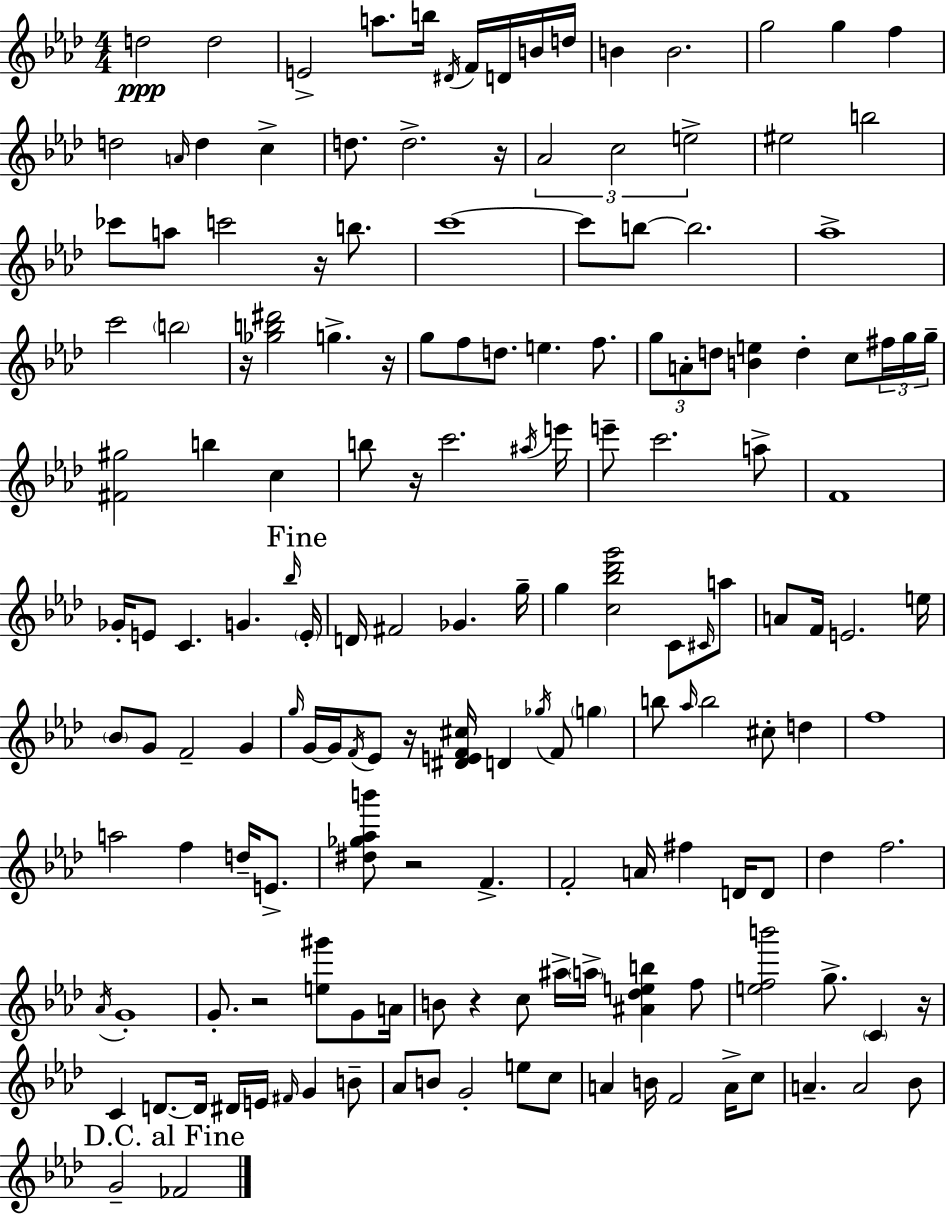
D5/h D5/h E4/h A5/e. B5/s {D#4/s} F4/s D4/s B4/s D5/s B4/q B4/h. G5/h G5/q F5/q D5/h {A4/s} D5/q C5/q D5/e. D5/h. R/s 3(Ab4/h C5/h E5/h) E#5/h B5/h Cb6/e A5/e C6/h R/s B5/e. C6/w C6/e B5/e B5/h. Ab5/w C6/h B5/h R/s [Gb5,B5,D#6]/h G5/q. R/s G5/e F5/e D5/e. E5/q. F5/e. 3(G5/e A4/e D5/e) [B4,E5]/q D5/q C5/e 3(F#5/s G5/s G5/s) [F#4,G#5]/h B5/q C5/q B5/e R/s C6/h. {A#5/s} E6/s E6/e C6/h. A5/e F4/w Gb4/s E4/e C4/q. G4/q. {Bb5/s} E4/s D4/s F#4/h Gb4/q. G5/s G5/q [C5,Bb5,Db6,G6]/h C4/e {C#4/s} A5/e A4/e F4/s E4/h. E5/s Bb4/e G4/e F4/h G4/q {G5/s} G4/s G4/s {F4/s} Eb4/e R/s [D#4,E4,F4,C#5]/s D4/q {Gb5/s} F4/e G5/q B5/e {Ab5/s} B5/h C#5/e D5/q F5/w A5/h F5/q D5/s E4/e. [D#5,Gb5,Ab5,B6]/e R/h F4/q. F4/h A4/s F#5/q D4/s D4/e Db5/q F5/h. {Ab4/s} G4/w G4/e. R/h [E5,G#6]/e G4/e A4/s B4/e R/q C5/e A#5/s A5/s [A#4,Db5,E5,B5]/q F5/e [E5,F5,B6]/h G5/e. C4/q R/s C4/q D4/e. D4/s D#4/s E4/s {F#4/s} G4/q B4/e Ab4/e B4/e G4/h E5/e C5/e A4/q B4/s F4/h A4/s C5/e A4/q. A4/h Bb4/e G4/h Fb4/h